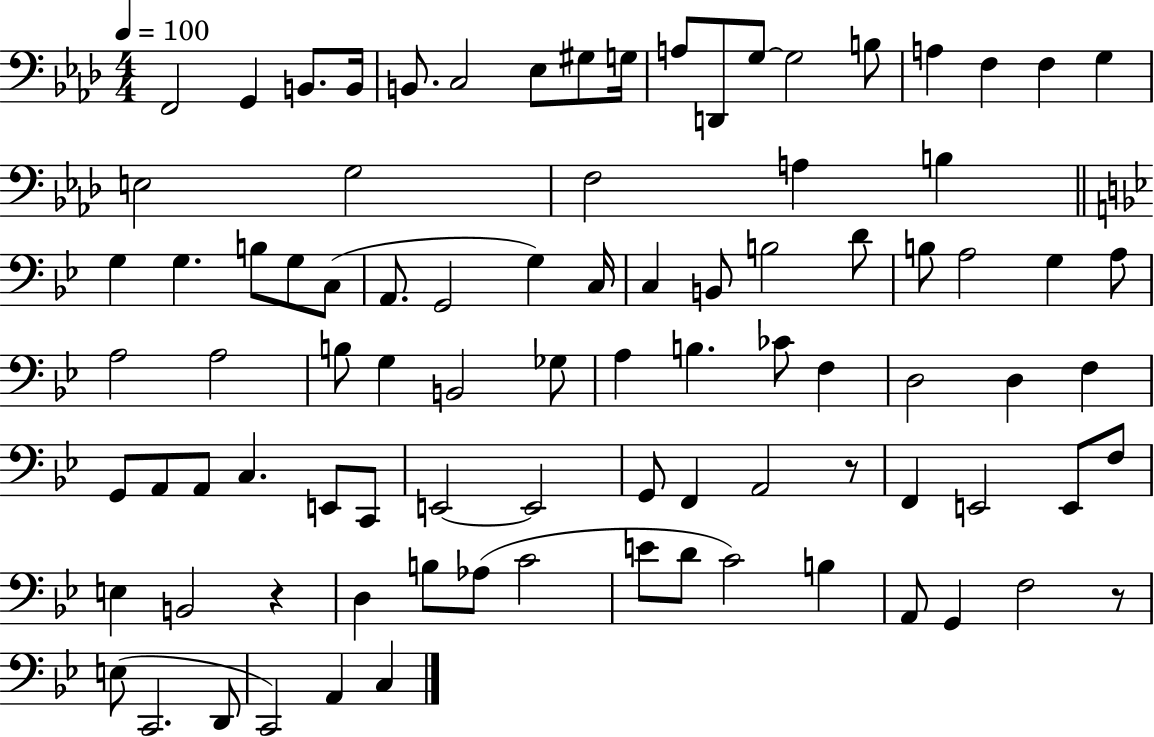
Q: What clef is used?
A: bass